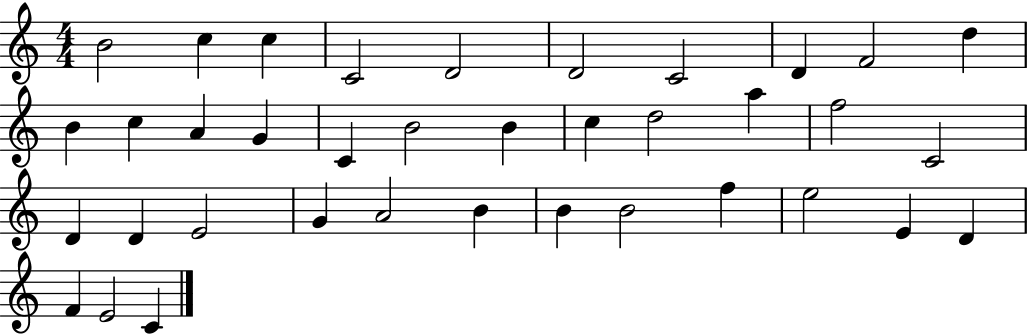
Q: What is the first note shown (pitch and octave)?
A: B4